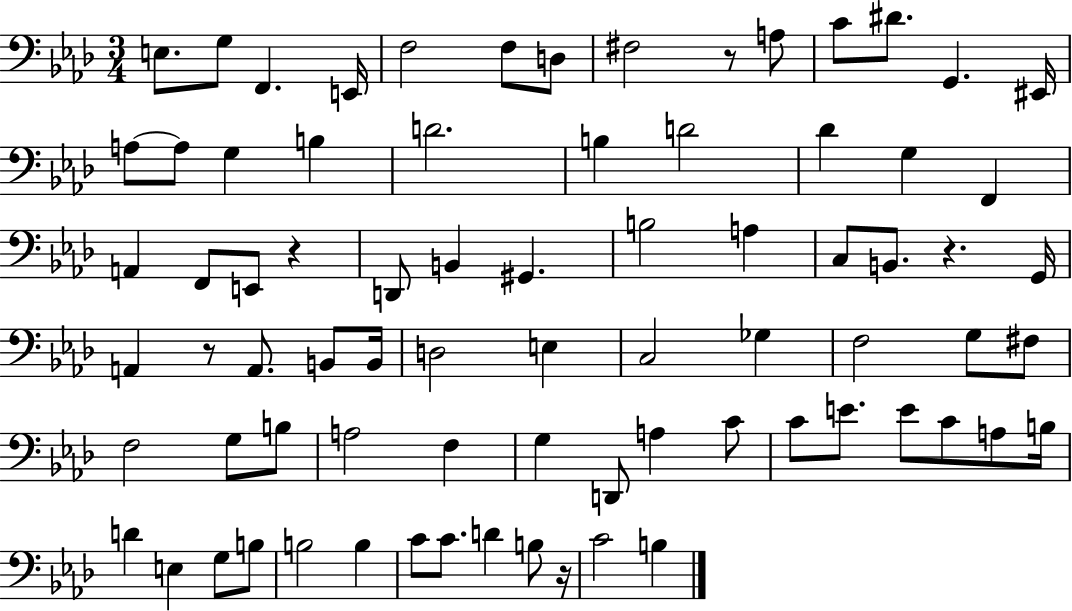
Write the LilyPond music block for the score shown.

{
  \clef bass
  \numericTimeSignature
  \time 3/4
  \key aes \major
  e8. g8 f,4. e,16 | f2 f8 d8 | fis2 r8 a8 | c'8 dis'8. g,4. eis,16 | \break a8~ a8 g4 b4 | d'2. | b4 d'2 | des'4 g4 f,4 | \break a,4 f,8 e,8 r4 | d,8 b,4 gis,4. | b2 a4 | c8 b,8. r4. g,16 | \break a,4 r8 a,8. b,8 b,16 | d2 e4 | c2 ges4 | f2 g8 fis8 | \break f2 g8 b8 | a2 f4 | g4 d,8 a4 c'8 | c'8 e'8. e'8 c'8 a8 b16 | \break d'4 e4 g8 b8 | b2 b4 | c'8 c'8. d'4 b8 r16 | c'2 b4 | \break \bar "|."
}